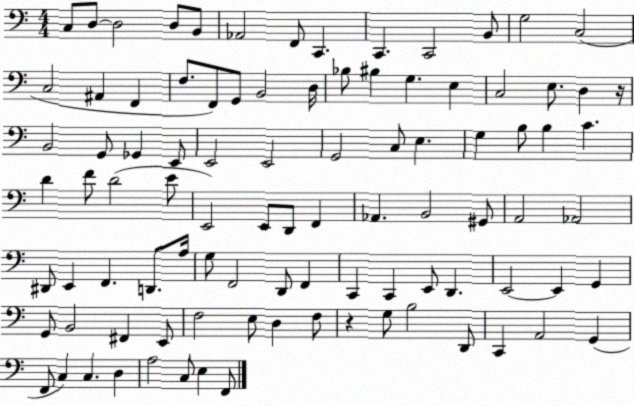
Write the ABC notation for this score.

X:1
T:
M:4/4
L:1/8
K:C clef=bass
C, D,- D,4 D, B,, | _A,,4 F,, C,,3 | C,,3 C,,4 B,, | G,4 (C,4 |
C,4 ^A,,2 F,,2 | F,3/2 F,,) G,, B,,4 D,/2 | _B, ^B,2 G,3 E,2 | C,4 E,3/2 D,2 z/2 |
B,,4 G,, _G,,2 E,, | E,,4 E,,4 | G,,4 C, E,3 | G,2 B, B,2 C3 |
D2 F (D4 E | E,,4) E,, D,, F,,2 | _A,,3 B,,4 ^G,, | A,,4 _A,,4 |
^D,, E,,2 F,,3 =D,,3/2 A,/2 | G, F,,4 D,, F,,2 | C,,2 C,,2 E,, D,,3 | E,,4- E,,2 G,,2 |
G,, B,,4 ^F,,2 E,, | F,4 E, D,2 F, | z2 G, B,4 D,, | C,,2 A,,4 (G,,2 |
F,, C,2) C,3 D,2 | A,4 C, E,2 F,, |]